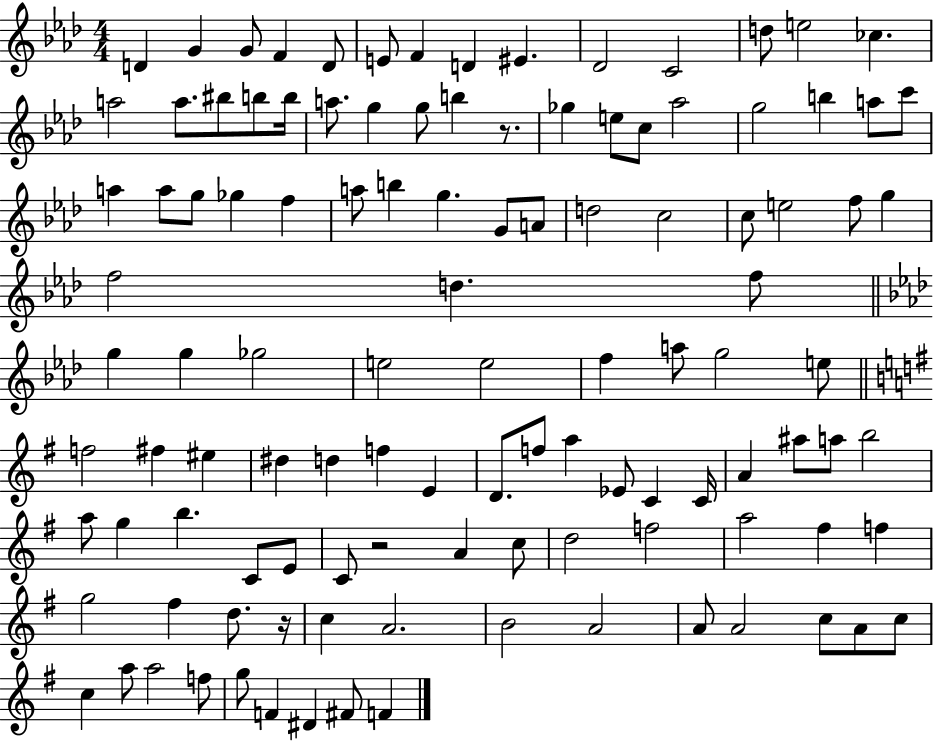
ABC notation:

X:1
T:
M:4/4
L:1/8
K:Ab
=D2 G2 G F2 =D | =E F2 =D2 ^E3 | D4 C4 | =d =e4 _c3 |
=a4 =a3/2 ^b =b =b/2 | =a3/2 g2 g =b2 z3/2 | _g2 =e c a4 | g4 =b2 =a c' |
=a2 =a g _g2 f2 | =a =b2 g3 G =A | =d4 c4 | c =e4 f g2 |
f4 =d3 f ||
K:Ab
g2 g2 _g4 | =e4 =e4 | f2 =a g4 =e ||
K:G
=f4 ^f2 ^e2 | ^d2 =d2 =f2 E2 | D3/2 =f a2 _E C2 C/2 | A2 ^a =a b4 |
a g2 b3 C E | C z4 A2 c | d4 =f4 | a4 f2 =f2 |
g4 f2 d3/2 z/2 | c2 A6 | B4 A4 | A A4 c A c |
c2 a a4 =f | g =F2 ^D2 ^F =F2 |]